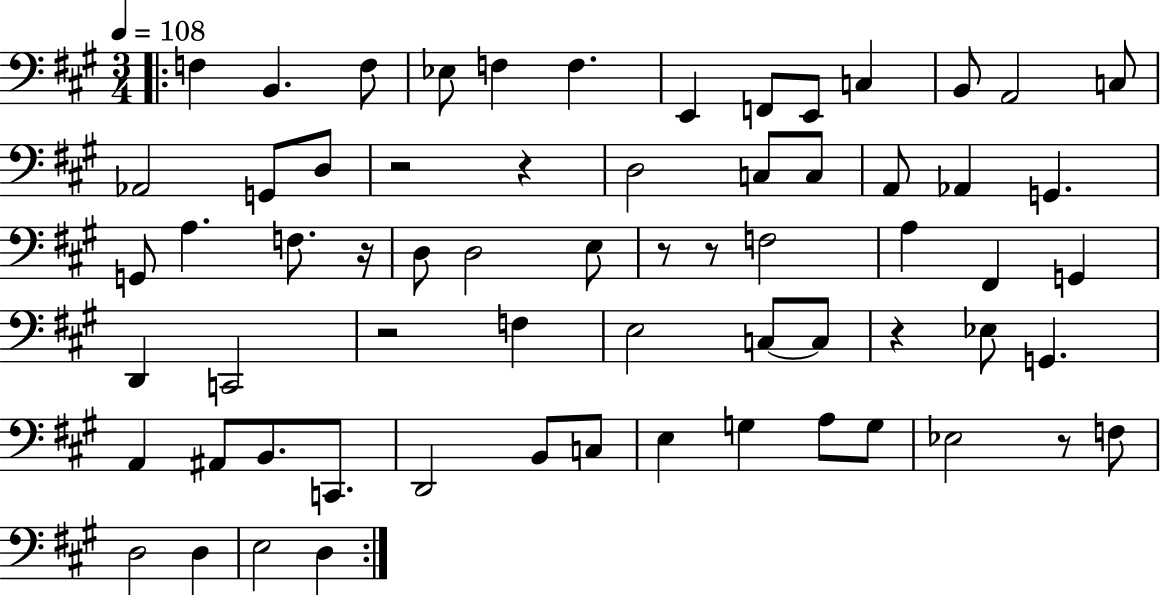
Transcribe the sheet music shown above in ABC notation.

X:1
T:
M:3/4
L:1/8
Q:1/4=108
K:A clef=bass
|: =F,2 B,,3 =F, | _E, =F,2 =F,3 | E,,2 =F,, E,, =C,2 | B,, A,,4 =C, |
_A,,4 =G,, D, | z4 z2 | D,4 =C, =C, | A,, _A,,2 =G,,3 |
=G,, A,3 =F,3/2 z/2 | D, D,4 E, | z z =F,4 | A,2 F,,2 =G,,2 |
D,,2 =C,,4 | z4 =F,2 | E,4 =C,- =C, | z2 _E, =G,,3 |
A,,2 ^A,, B,,3/2 =C,,3/2 | D,,4 B,, =C, | E,2 =G,2 A, =G, | _E,4 z =F, |
D,4 D,2 | E,4 D,2 :|